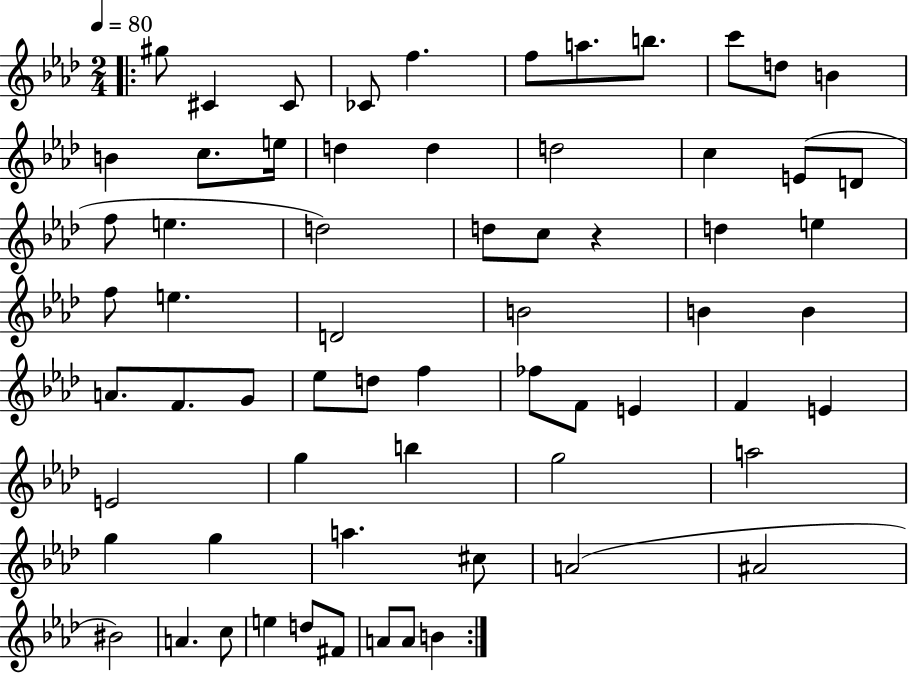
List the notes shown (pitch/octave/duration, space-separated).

G#5/e C#4/q C#4/e Cb4/e F5/q. F5/e A5/e. B5/e. C6/e D5/e B4/q B4/q C5/e. E5/s D5/q D5/q D5/h C5/q E4/e D4/e F5/e E5/q. D5/h D5/e C5/e R/q D5/q E5/q F5/e E5/q. D4/h B4/h B4/q B4/q A4/e. F4/e. G4/e Eb5/e D5/e F5/q Fb5/e F4/e E4/q F4/q E4/q E4/h G5/q B5/q G5/h A5/h G5/q G5/q A5/q. C#5/e A4/h A#4/h B#4/h A4/q. C5/e E5/q D5/e F#4/e A4/e A4/e B4/q